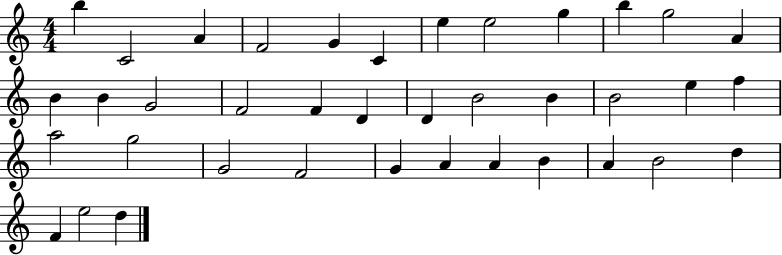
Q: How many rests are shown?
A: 0